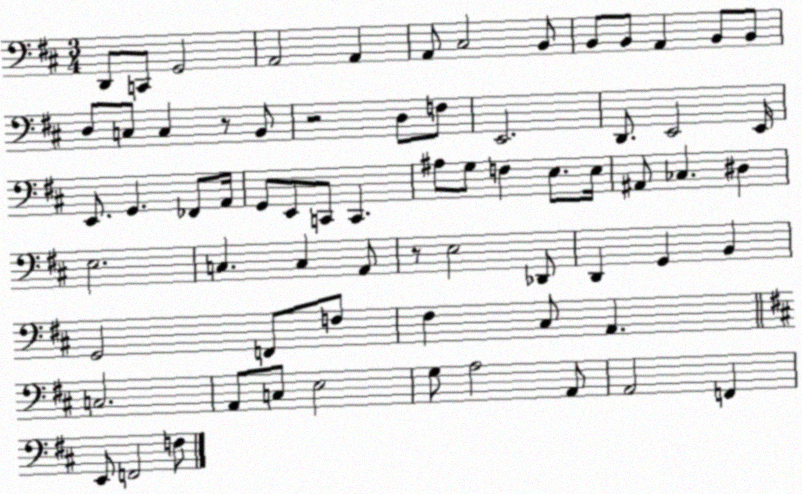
X:1
T:
M:3/4
L:1/8
K:D clef=bass
D,, =C,, G,,4 | A,,4 A,,2 | A,, C,4 B,, | B,, B,, A,,2 B,, B,, |
D, =C, =C,2 z B,, | z4 D, =F, | E,,6 | D,,3/2 E,,4 E,,/2 |
E,,3/2 G,,3 _F,, A,,/2 | G,, E,, =C,, =C,,3 | ^A, G, =F,2 E,3/2 E,/2 | ^A,, _C,3 ^D,2 |
E,6 | =C,3 =C,2 A,, | z E,4 _D,, | D,,2 G,,2 B,,2 |
G,,4 =F,, =F, | F,2 C, A,,3 ||
K:D clef=bass
=C,6 | A,, =C, E,4 | G, A,4 A,, | A,,4 =F,,2 |
E,, =F,,4 =F, |]